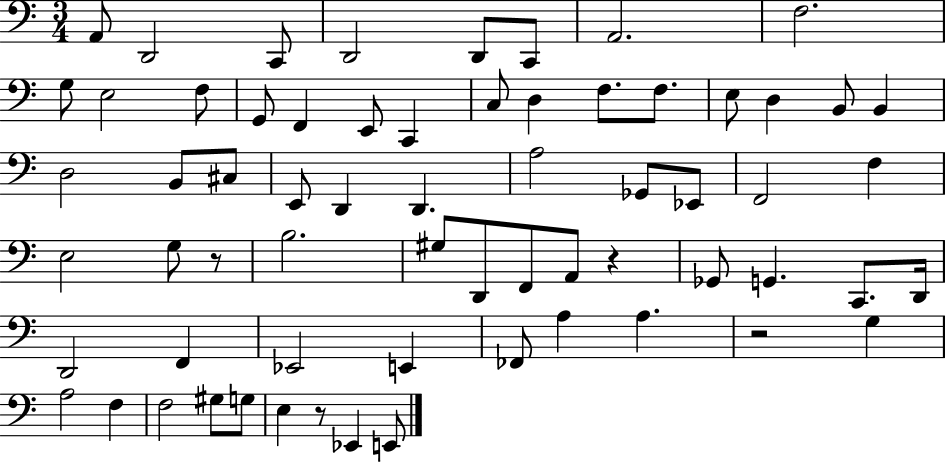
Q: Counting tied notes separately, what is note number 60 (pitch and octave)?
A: Eb2